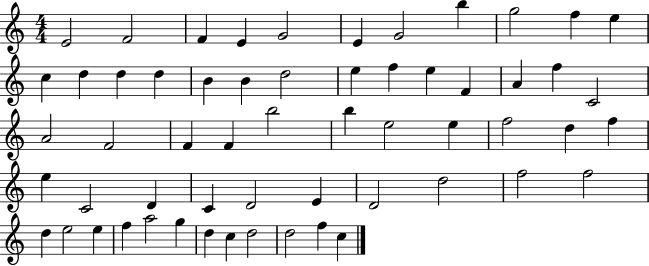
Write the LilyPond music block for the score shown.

{
  \clef treble
  \numericTimeSignature
  \time 4/4
  \key c \major
  e'2 f'2 | f'4 e'4 g'2 | e'4 g'2 b''4 | g''2 f''4 e''4 | \break c''4 d''4 d''4 d''4 | b'4 b'4 d''2 | e''4 f''4 e''4 f'4 | a'4 f''4 c'2 | \break a'2 f'2 | f'4 f'4 b''2 | b''4 e''2 e''4 | f''2 d''4 f''4 | \break e''4 c'2 d'4 | c'4 d'2 e'4 | d'2 d''2 | f''2 f''2 | \break d''4 e''2 e''4 | f''4 a''2 g''4 | d''4 c''4 d''2 | d''2 f''4 c''4 | \break \bar "|."
}